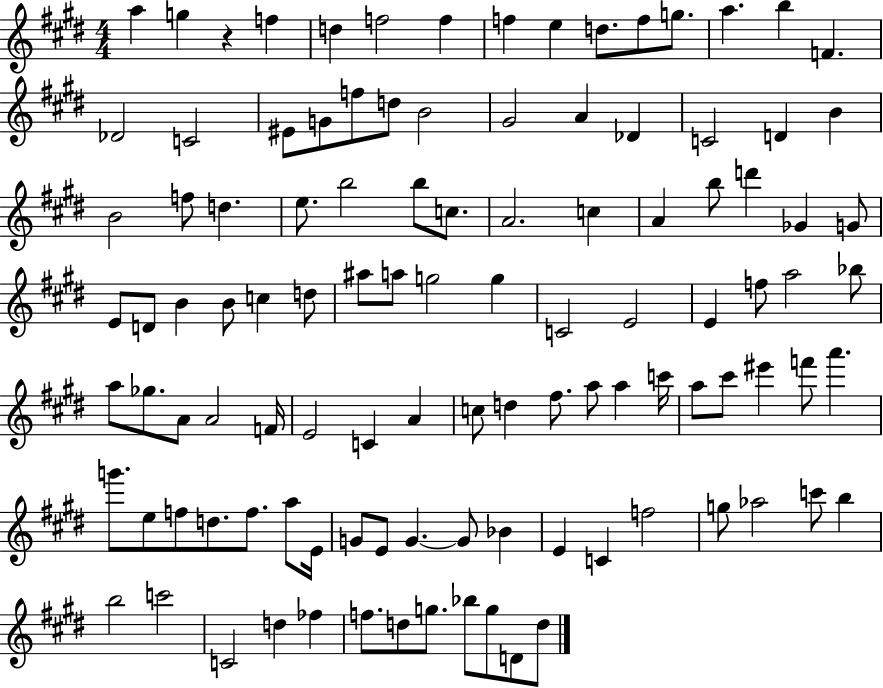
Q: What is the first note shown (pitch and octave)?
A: A5